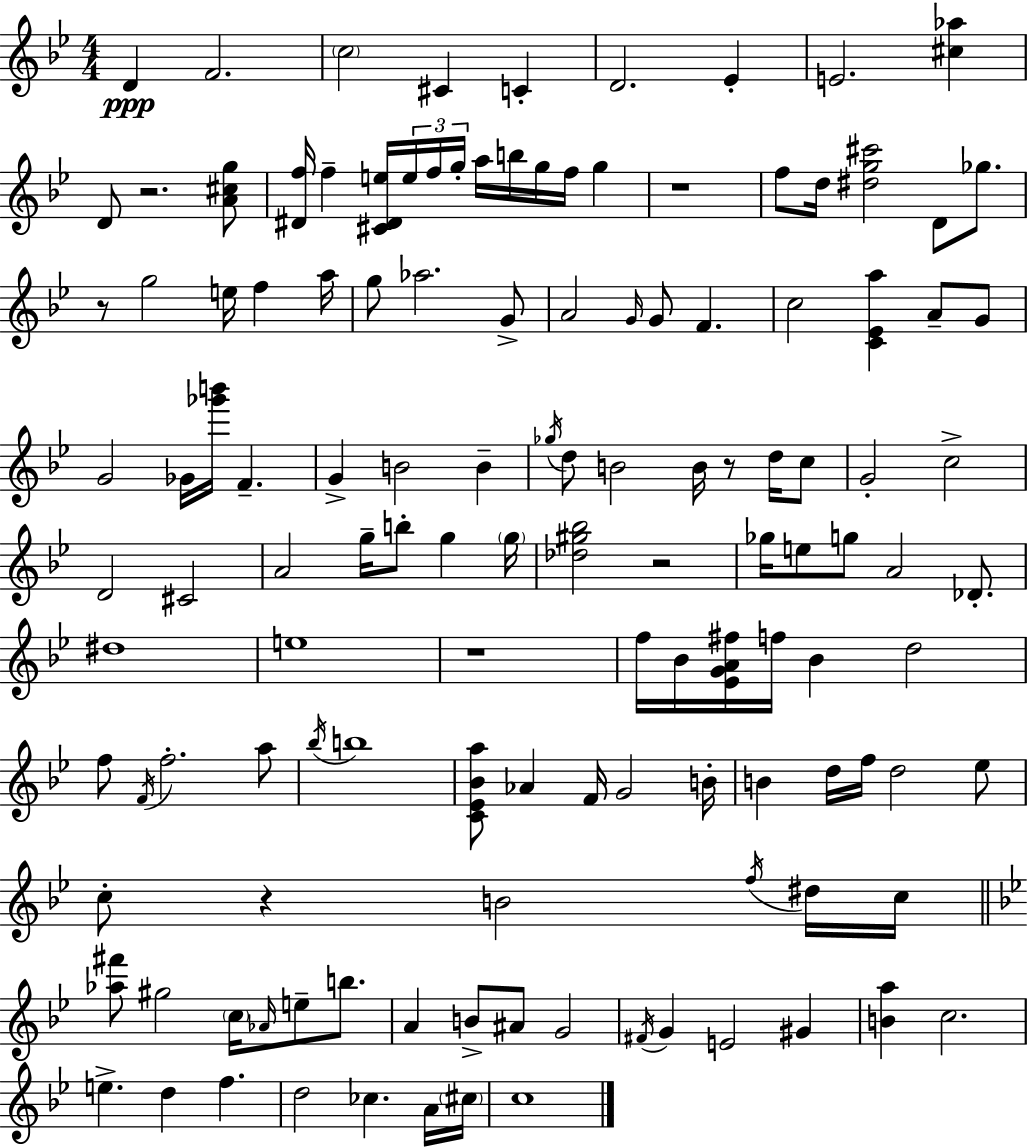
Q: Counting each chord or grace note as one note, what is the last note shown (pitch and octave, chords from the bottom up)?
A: C5